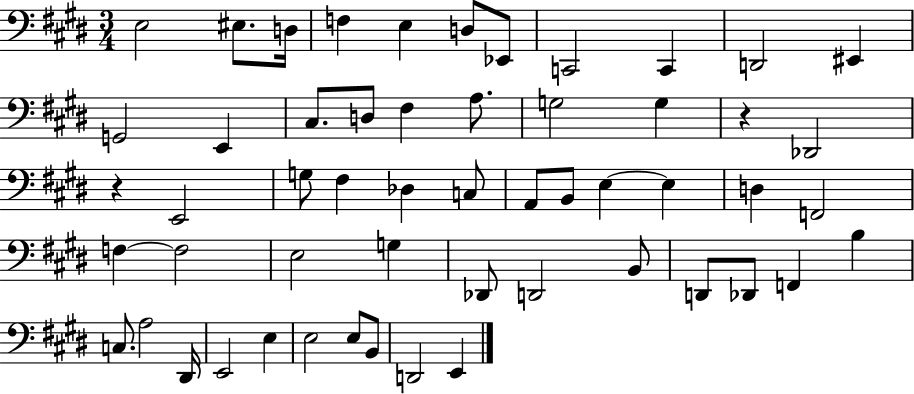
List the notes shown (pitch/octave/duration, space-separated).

E3/h E#3/e. D3/s F3/q E3/q D3/e Eb2/e C2/h C2/q D2/h E#2/q G2/h E2/q C#3/e. D3/e F#3/q A3/e. G3/h G3/q R/q Db2/h R/q E2/h G3/e F#3/q Db3/q C3/e A2/e B2/e E3/q E3/q D3/q F2/h F3/q F3/h E3/h G3/q Db2/e D2/h B2/e D2/e Db2/e F2/q B3/q C3/e. A3/h D#2/s E2/h E3/q E3/h E3/e B2/e D2/h E2/q